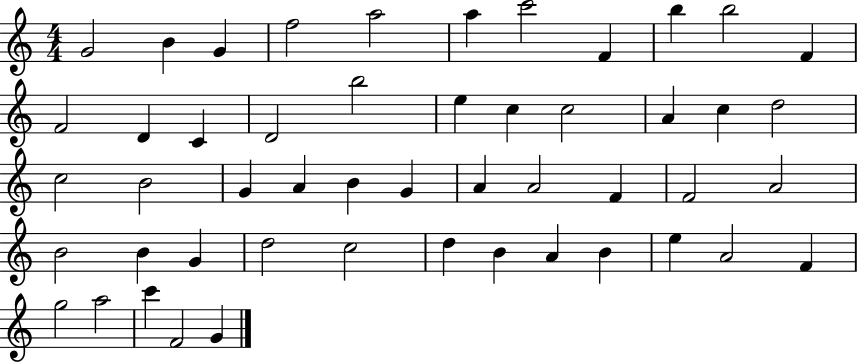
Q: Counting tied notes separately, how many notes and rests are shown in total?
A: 50